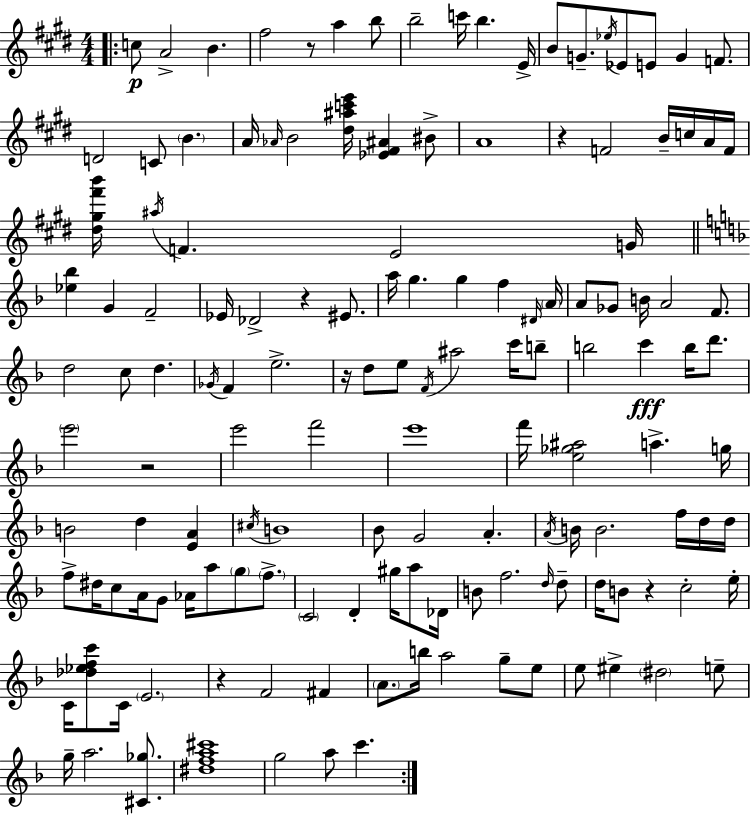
C5/e A4/h B4/q. F#5/h R/e A5/q B5/e B5/h C6/s B5/q. E4/s B4/e G4/e. {Eb5/s} Eb4/e E4/e G4/q F4/e. D4/h C4/e B4/q. A4/s {Ab4/s} B4/h [D#5,A#5,C6,E6]/s [Eb4,F#4,A#4]/q B#4/e A4/w R/q F4/h B4/s C5/s A4/s F4/s [D#5,G#5,F#6,B6]/s {A#5/s} F4/q. E4/h G4/s [Eb5,Bb5]/q G4/q F4/h Eb4/s Db4/h R/q E#4/e. A5/s G5/q. G5/q F5/q {D#4/s} A4/s A4/e Gb4/e B4/s A4/h F4/e. D5/h C5/e D5/q. {Gb4/s} F4/q E5/h. R/s D5/e E5/e {F4/s} A#5/h C6/s B5/e B5/h C6/q B5/s D6/e. E6/h R/h E6/h F6/h E6/w F6/s [E5,Gb5,A#5]/h A5/q. G5/s B4/h D5/q [E4,A4]/q {C#5/s} B4/w Bb4/e G4/h A4/q. {A4/s} B4/s B4/h. F5/s D5/s D5/s F5/e D#5/s C5/e A4/s G4/e Ab4/s A5/e G5/e F5/e. C4/h D4/q G#5/s A5/e Db4/s B4/e F5/h. {D5/s} D5/e D5/s B4/e R/q C5/h E5/s C4/s [Db5,Eb5,F5,C6]/e C4/s E4/h. R/q F4/h F#4/q A4/e. B5/s A5/h G5/e E5/e E5/e E#5/q D#5/h E5/e G5/s A5/h. [C#4,Gb5]/e. [D#5,F5,A5,C#6]/w G5/h A5/e C6/q.